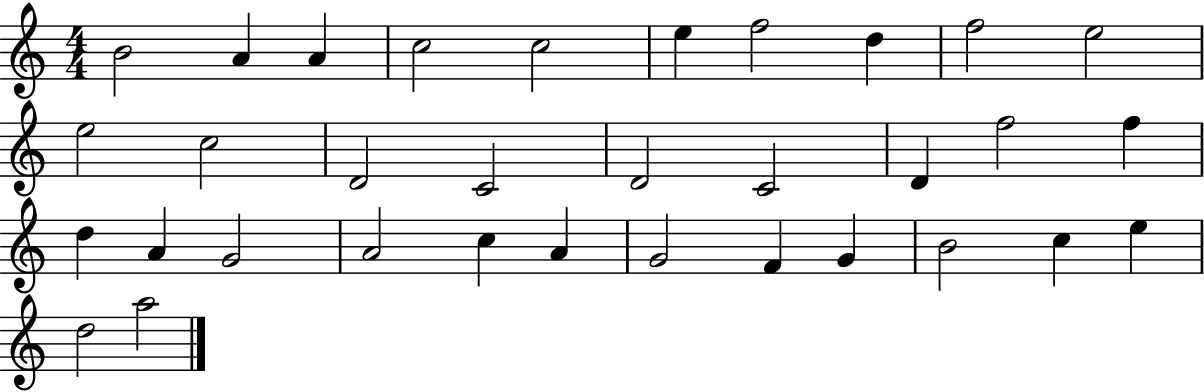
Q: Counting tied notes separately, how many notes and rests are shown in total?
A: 33